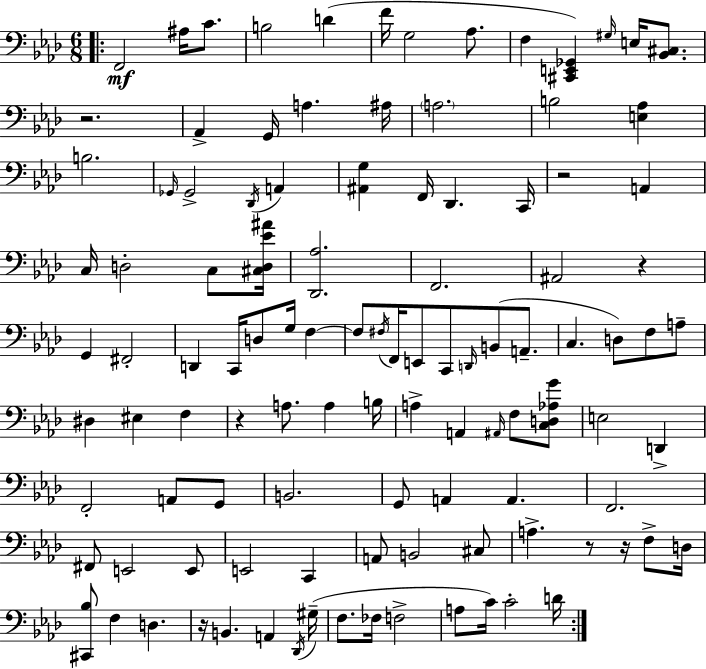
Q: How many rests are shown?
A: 7